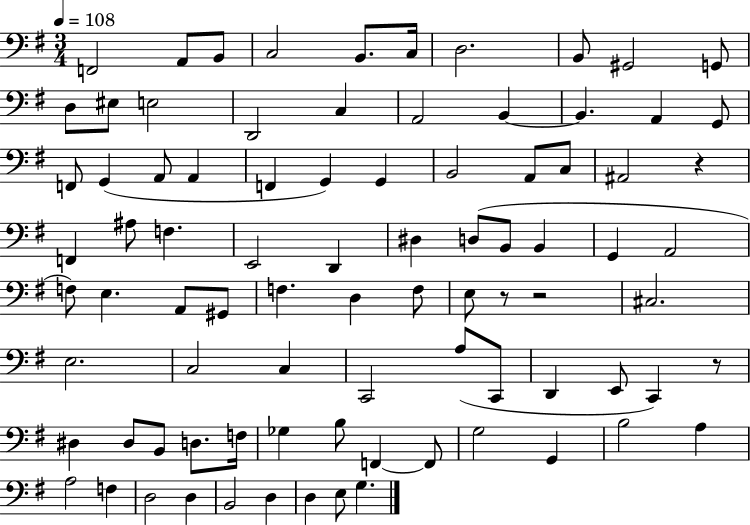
{
  \clef bass
  \numericTimeSignature
  \time 3/4
  \key g \major
  \tempo 4 = 108
  f,2 a,8 b,8 | c2 b,8. c16 | d2. | b,8 gis,2 g,8 | \break d8 eis8 e2 | d,2 c4 | a,2 b,4~ | b,4. a,4 g,8 | \break f,8 g,4( a,8 a,4 | f,4 g,4) g,4 | b,2 a,8 c8 | ais,2 r4 | \break f,4 ais8 f4. | e,2 d,4 | dis4 d8( b,8 b,4 | g,4 a,2 | \break f8) e4. a,8 gis,8 | f4. d4 f8 | e8 r8 r2 | cis2. | \break e2. | c2 c4 | c,2 a8( c,8 | d,4 e,8 c,4) r8 | \break dis4 dis8 b,8 d8. f16 | ges4 b8 f,4~ f,8 | g2 g,4 | b2 a4 | \break a2 f4 | d2 d4 | b,2 d4 | d4 e8 g4. | \break \bar "|."
}